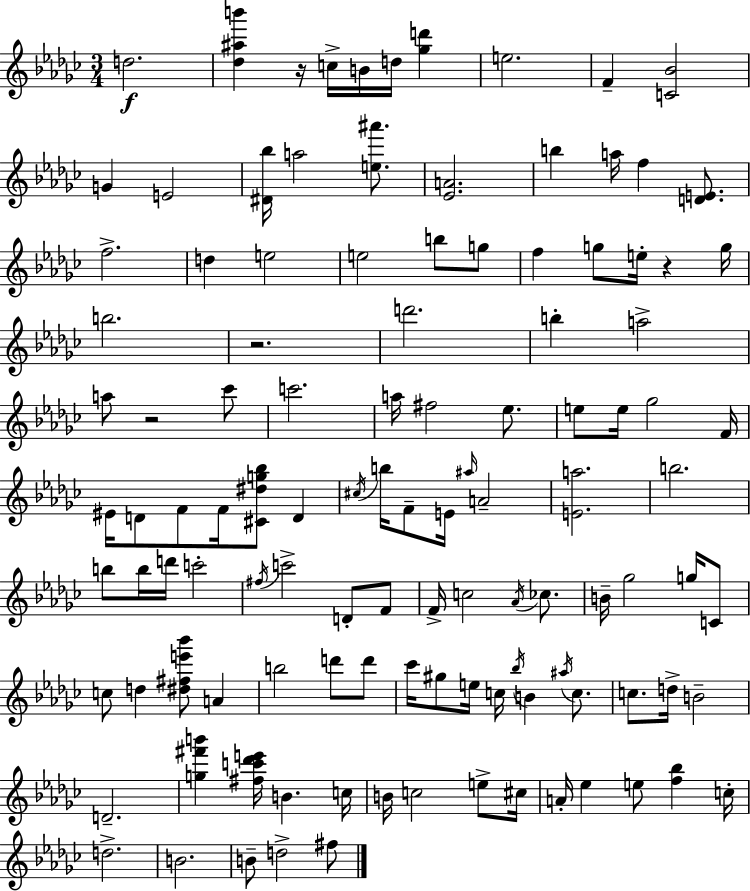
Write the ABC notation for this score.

X:1
T:
M:3/4
L:1/8
K:Ebm
!f!=d6 | [d^a=b']2 z/2 !accent!=c/2 =B/2 =d/2 [g=d']2 | =e6 | !tenuto!F2 [=CB]4 |
=G2 =E4 | [^Db]/2 =a4 [=e^a']3/2 | [E=A]6 | =b2 =a/2 f2 [=D=E]3/2 |
!accent!f6 | =d2 =e4 | =e4 =b =g | f2 =g .=e/2 z2 =g/2 |
=b6 | z6 | =d'6 | .=b2 !accent!=a4 |
=a z4 c' | =c'6 | =a/2 ^f4 e3/2 | =e =e/2 g4 F/2 |
^E/2 =D F F/2 [^C^d=gb] =D2 | {/^c/2} =b/2 !tenuto!F =E/2 {^a/2} !tenuto!=A4 | [=E=a]6 | =b6 |
=b =b/2 =d'/2 .=c'4 | {/^f/2} !accent!=c'4 .=D =F | !accent!F/2 =c4 {/A/2} _c3/2 | !tenuto!=B/2 g4 =g/2 =C |
=c =d2 [^d^f=e'b'] =A2 | =b4 =d' =d' | c'/2 ^g =e/2 =c/2 {/b/2} =B2 {/^a/2} =c3/2 | =c3/2 !accent!=d/2 !tenuto!=B4 |
!tenuto!=D6 | [=g^f'=b']2 [^f=c'd'=e']/2 =B3 =c/2 | =B/2 =c4 !accent!=e ^c/2 | .=A/2 e2 =e [fb]2 .=c/2 |
!accent!=d6 | =B6 | !tenuto!=B !accent!=d4 ^f |]